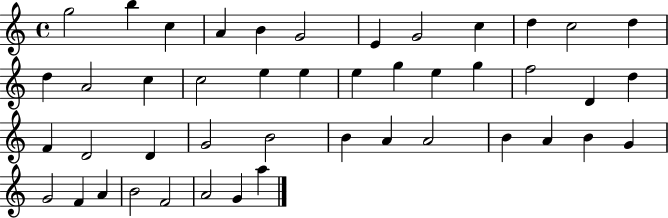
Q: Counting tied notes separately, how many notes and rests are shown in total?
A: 45